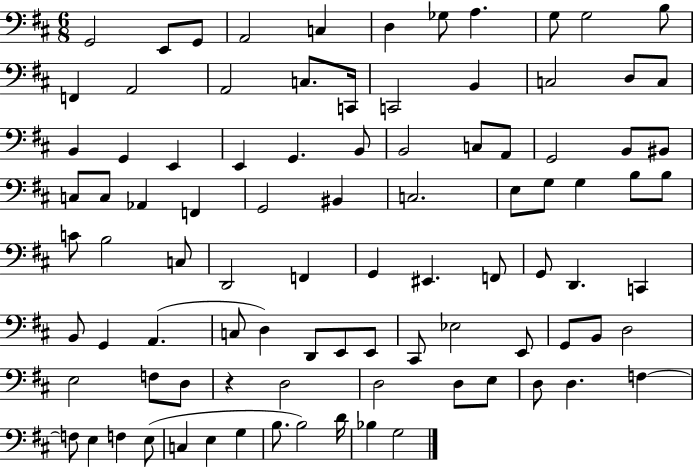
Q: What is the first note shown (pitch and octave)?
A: G2